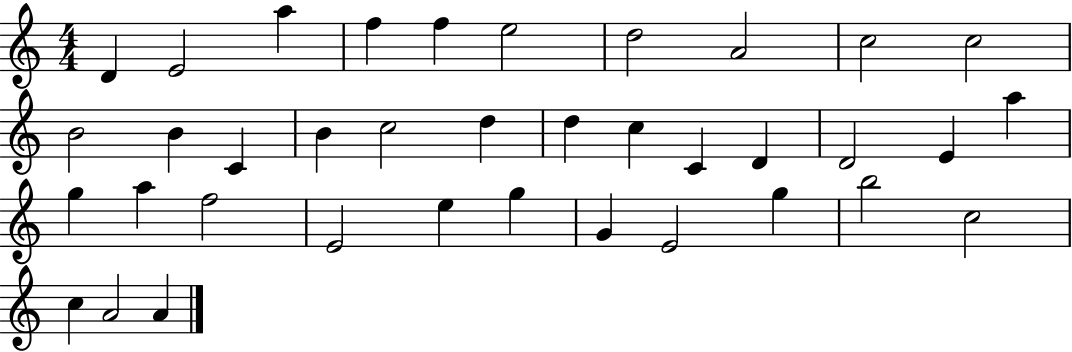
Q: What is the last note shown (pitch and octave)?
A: A4